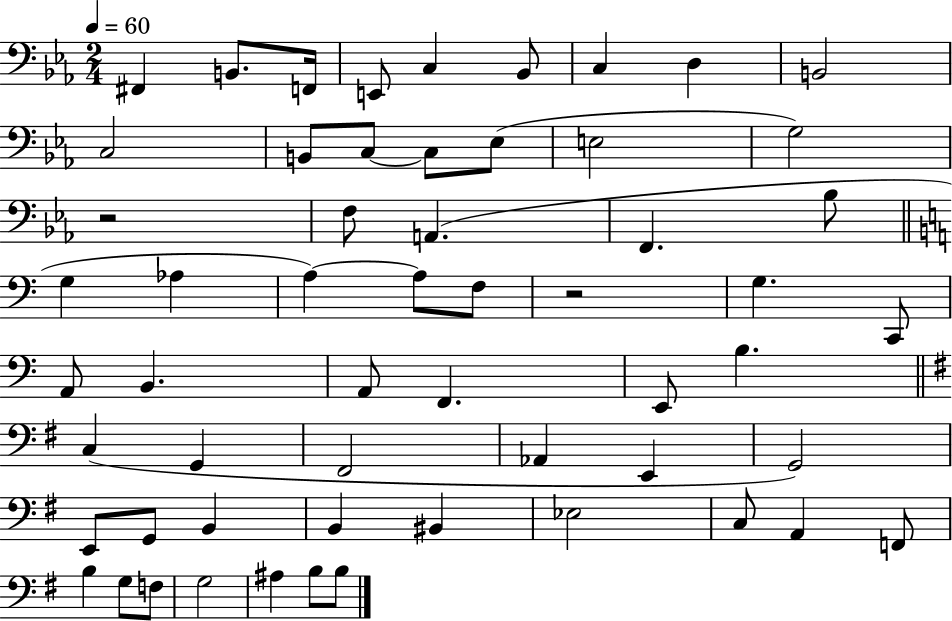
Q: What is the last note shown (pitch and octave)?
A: B3